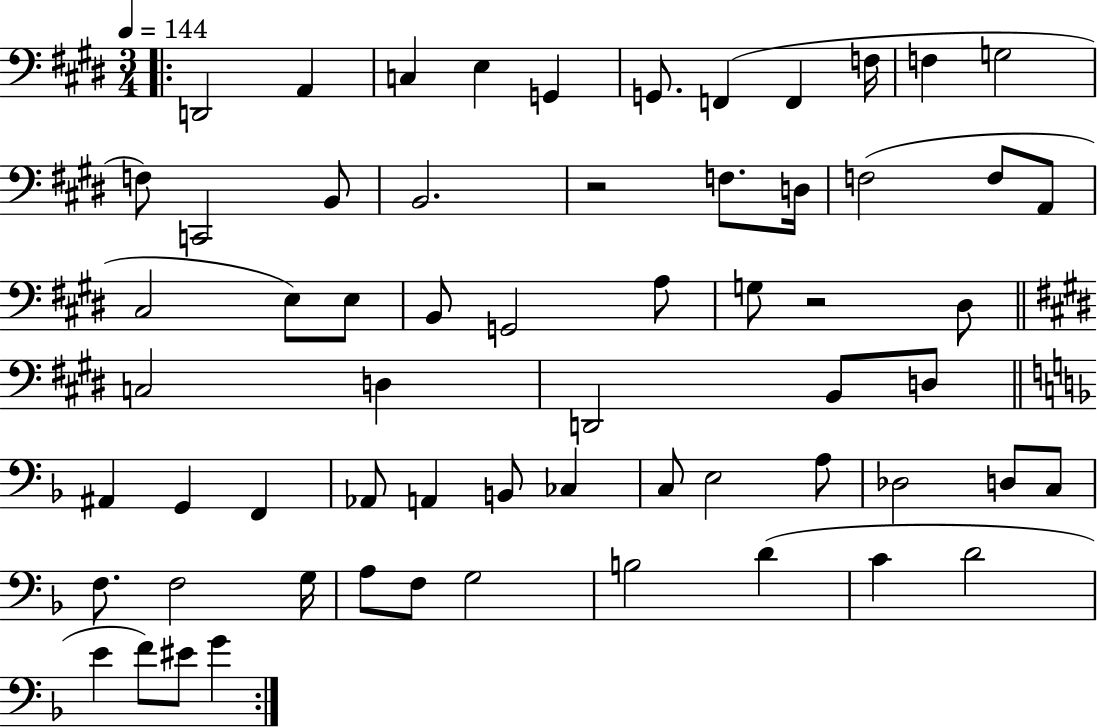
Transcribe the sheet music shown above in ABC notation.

X:1
T:
M:3/4
L:1/8
Q:1/4=144
K:E clef=bass
|: =D,,4 A,,2 | =C,2 E,2 =G,,2 | =G,,3/2 (=F,,2 =F,,2 =F,/2 | =F,2 =G,4 |
=F,) =C,,4 B,, | B,,6 | z4 =F,3/2 =D,/2 | (=F,4 =F, A,, |
C,4 E,) E, | B,, =G,,4 A, | =G, z4 D, ||
K:E clef=bass
=C,4 =D,2 | =D,,4 B,, =D, ||
K:F clef=bass
^A,,2 G,,2 F,,2 | _A,, =A,,2 =B,, _C,2 | C, E,4 A, | _D,4 =D, C, |
F,3/2 F,4 G,/2 | A, F, G,4 | =B,4 (D2 | C2 D4 |
E2 F) ^E G2 :|